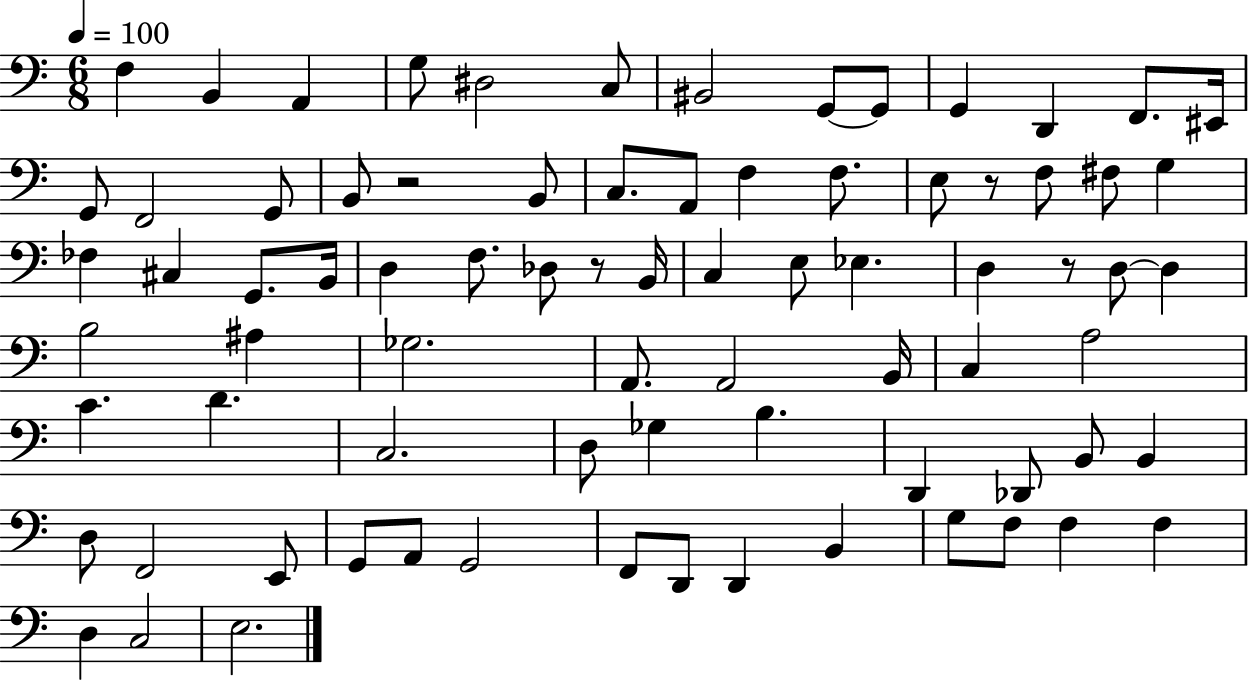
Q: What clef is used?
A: bass